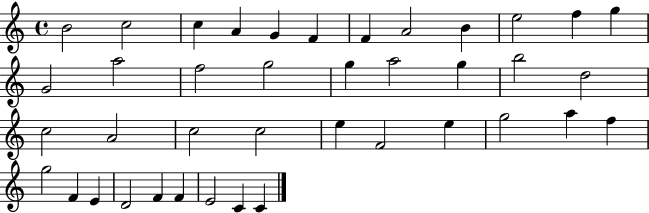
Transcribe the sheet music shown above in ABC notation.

X:1
T:
M:C
L:1/8
K:C
B4 c4 | c2 A2 G2 F2 | F2 A4 B2 | e4 f2 g2 |
G4 a4 | f4 g4 | g2 a4 g2 | b4 d4 |
c4 A4 | c4 c4 | e2 F4 e2 | g4 a2 f2 |
g4 F2 E2 | D4 F2 F2 | E4 C2 C2 |]